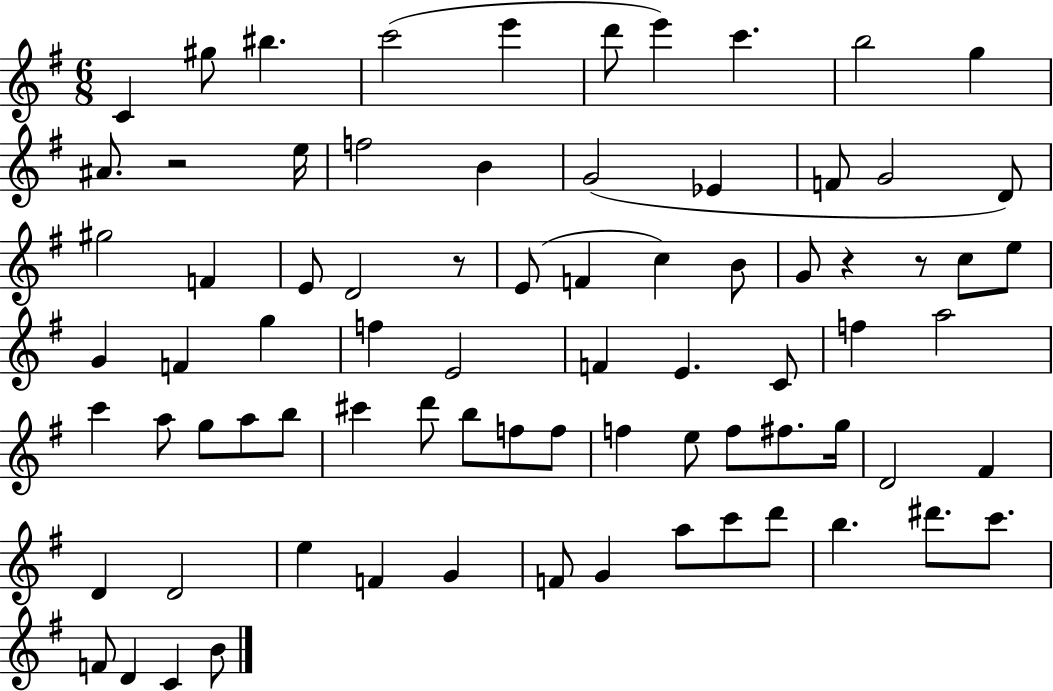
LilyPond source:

{
  \clef treble
  \numericTimeSignature
  \time 6/8
  \key g \major
  c'4 gis''8 bis''4. | c'''2( e'''4 | d'''8 e'''4) c'''4. | b''2 g''4 | \break ais'8. r2 e''16 | f''2 b'4 | g'2( ees'4 | f'8 g'2 d'8) | \break gis''2 f'4 | e'8 d'2 r8 | e'8( f'4 c''4) b'8 | g'8 r4 r8 c''8 e''8 | \break g'4 f'4 g''4 | f''4 e'2 | f'4 e'4. c'8 | f''4 a''2 | \break c'''4 a''8 g''8 a''8 b''8 | cis'''4 d'''8 b''8 f''8 f''8 | f''4 e''8 f''8 fis''8. g''16 | d'2 fis'4 | \break d'4 d'2 | e''4 f'4 g'4 | f'8 g'4 a''8 c'''8 d'''8 | b''4. dis'''8. c'''8. | \break f'8 d'4 c'4 b'8 | \bar "|."
}